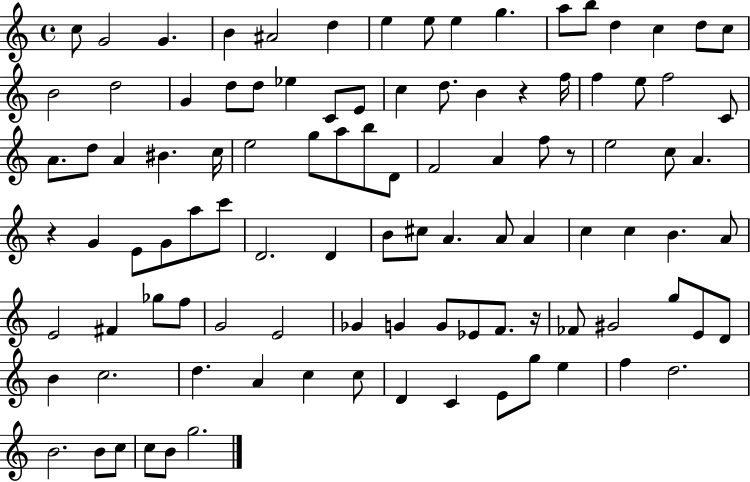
X:1
T:
M:C
L:1/8
K:C
c G4 G3 | B2 ^A4 d2 | e2 e e2 g3 | a b d2 c2 d c |
B4 d4 | G2 d d _e2 C =E | c2 d3/2 B2 z2 f/2 | f2 e f4 C |
A3/2 d A2 ^B3 c/2 | e4 g a b D | F4 A2 f z | e4 c A3 |
z2 G2 E G a c' | D6 D2 | B ^c A3 A A2 | c2 c2 B3 A |
E4 ^F2 _g =f | G4 E4 | _G2 =G2 =G _E F3/2 z/2 | _F ^G4 =g E D |
B2 c6 | d3 A2 c2 c | D2 C2 E g e2 | f2 d6 |
B6 B c | c B g6 |]